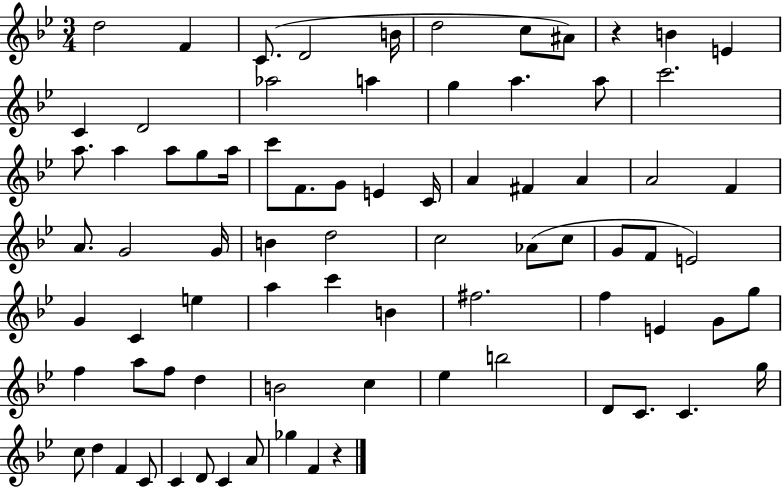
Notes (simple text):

D5/h F4/q C4/e. D4/h B4/s D5/h C5/e A#4/e R/q B4/q E4/q C4/q D4/h Ab5/h A5/q G5/q A5/q. A5/e C6/h. A5/e. A5/q A5/e G5/e A5/s C6/e F4/e. G4/e E4/q C4/s A4/q F#4/q A4/q A4/h F4/q A4/e. G4/h G4/s B4/q D5/h C5/h Ab4/e C5/e G4/e F4/e E4/h G4/q C4/q E5/q A5/q C6/q B4/q F#5/h. F5/q E4/q G4/e G5/e F5/q A5/e F5/e D5/q B4/h C5/q Eb5/q B5/h D4/e C4/e. C4/q. G5/s C5/e D5/q F4/q C4/e C4/q D4/e C4/q A4/e Gb5/q F4/q R/q